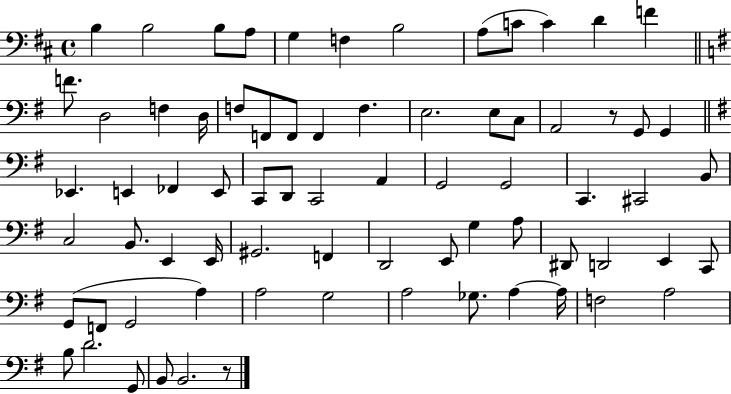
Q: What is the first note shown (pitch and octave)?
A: B3